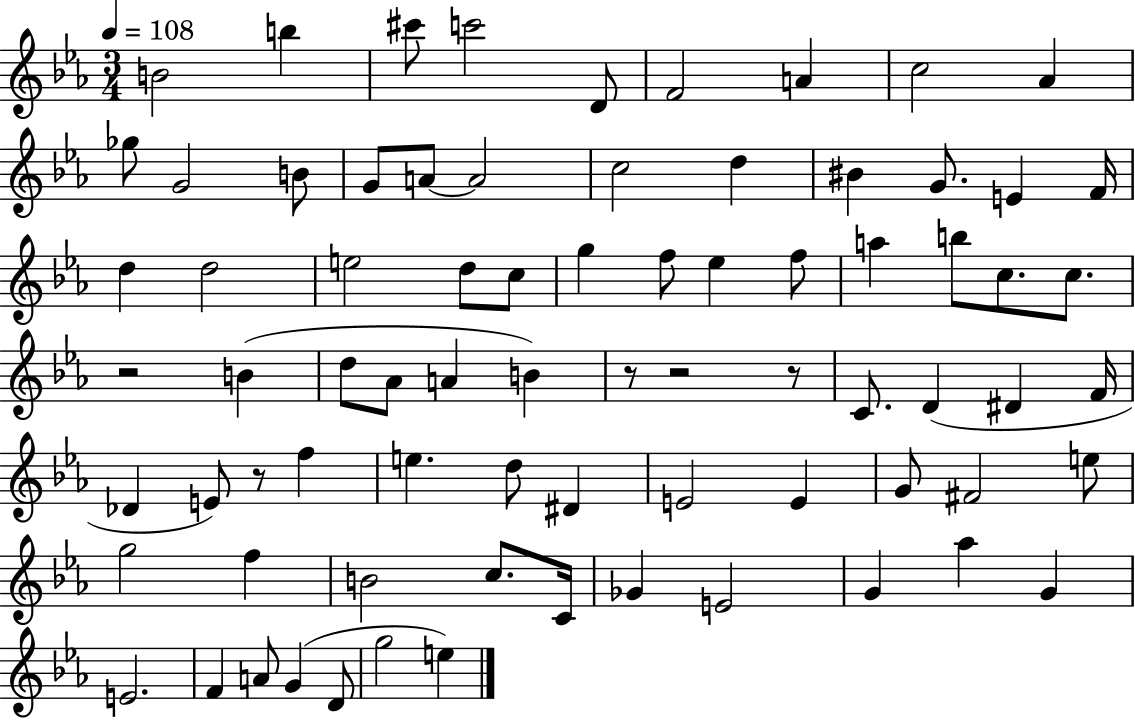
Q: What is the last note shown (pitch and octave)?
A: E5